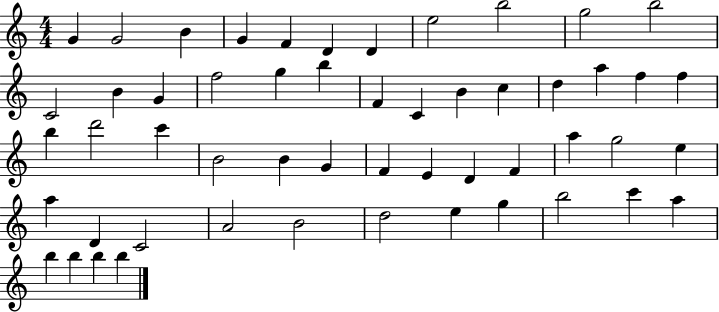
G4/q G4/h B4/q G4/q F4/q D4/q D4/q E5/h B5/h G5/h B5/h C4/h B4/q G4/q F5/h G5/q B5/q F4/q C4/q B4/q C5/q D5/q A5/q F5/q F5/q B5/q D6/h C6/q B4/h B4/q G4/q F4/q E4/q D4/q F4/q A5/q G5/h E5/q A5/q D4/q C4/h A4/h B4/h D5/h E5/q G5/q B5/h C6/q A5/q B5/q B5/q B5/q B5/q